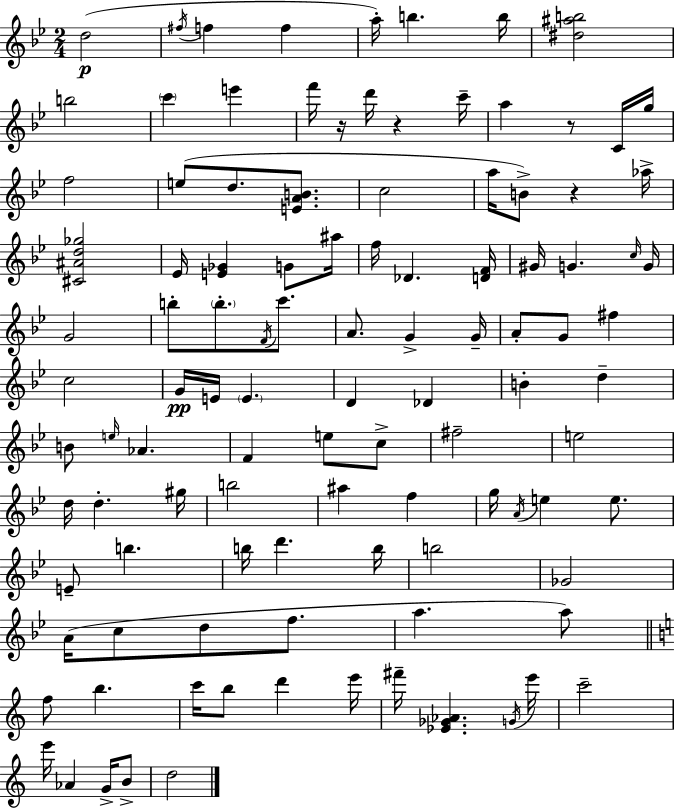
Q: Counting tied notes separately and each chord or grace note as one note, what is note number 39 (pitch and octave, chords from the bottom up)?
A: B5